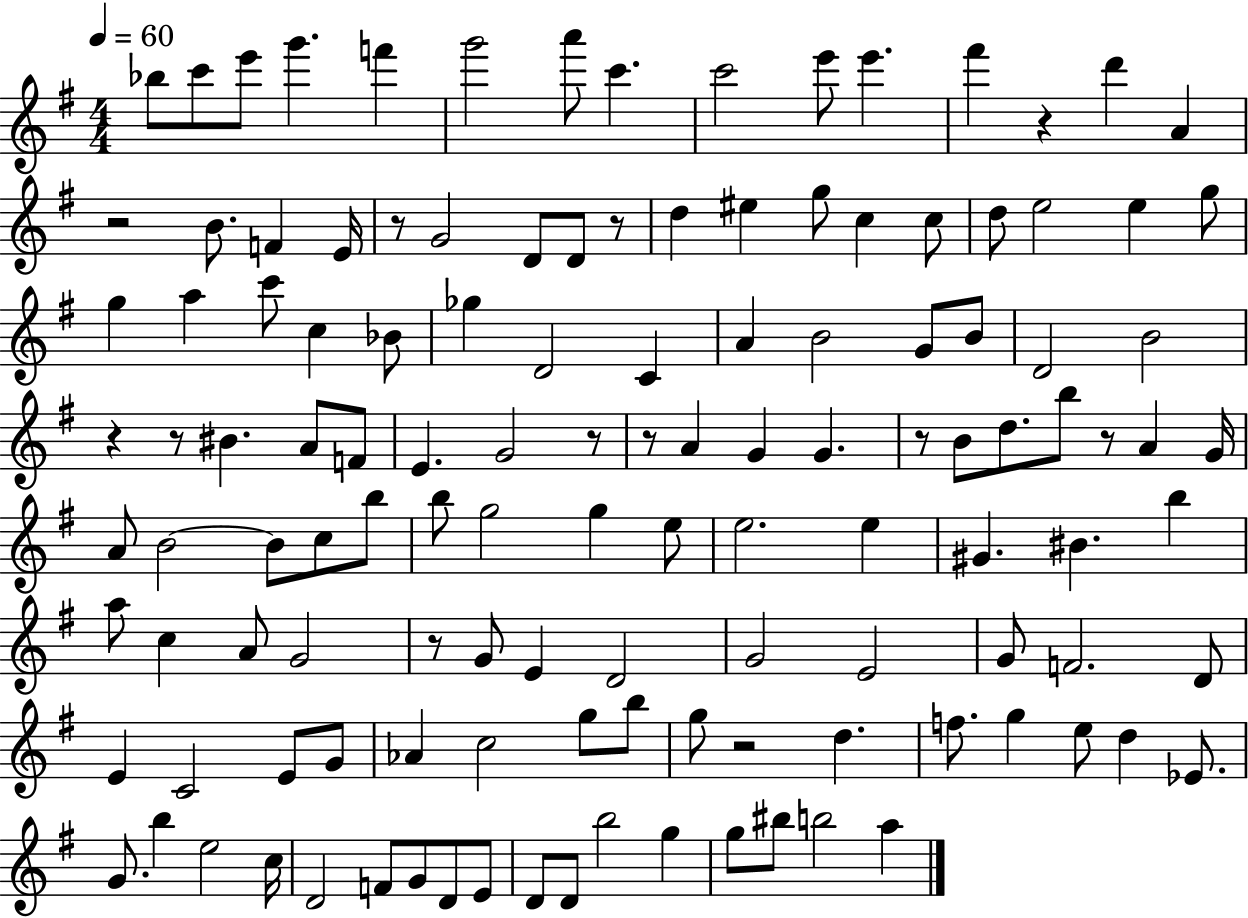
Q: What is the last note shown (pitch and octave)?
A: A5